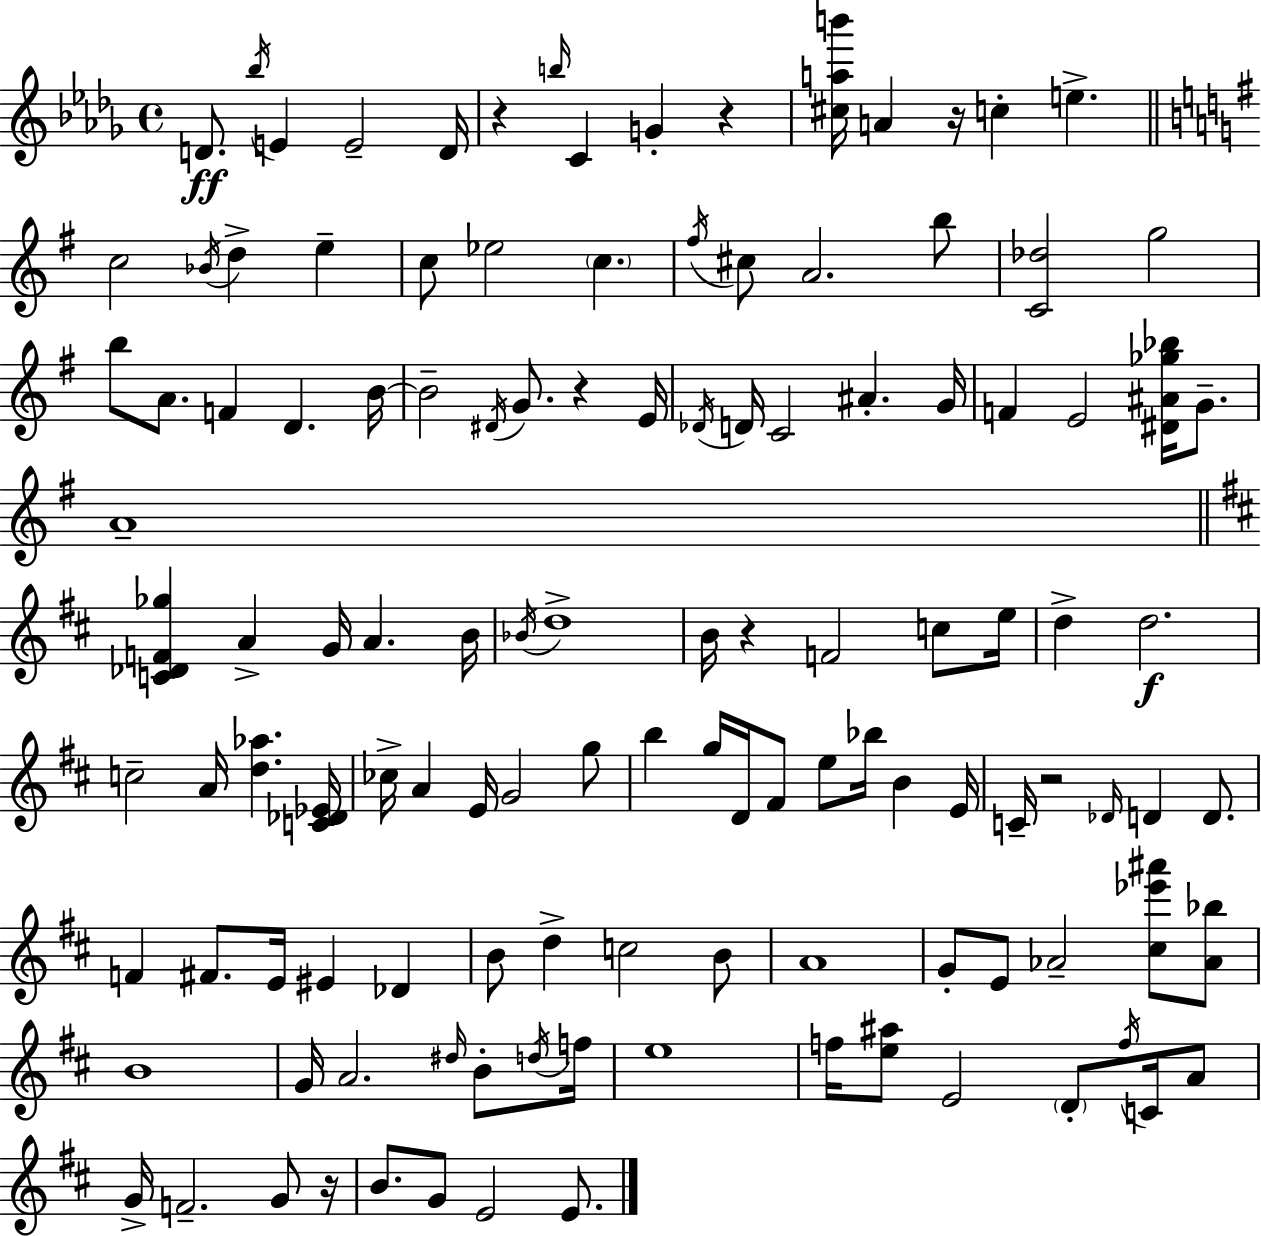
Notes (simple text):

D4/e. {Bb5/s} E4/q E4/h D4/s R/q {B5/s} C4/q G4/q R/q [C#5,A5,B6]/s A4/q R/s C5/q E5/q. C5/h {Bb4/s} D5/q E5/q C5/e Eb5/h C5/q. {F#5/s} C#5/e A4/h. B5/e [C4,Db5]/h G5/h B5/e A4/e. F4/q D4/q. B4/s B4/h {D#4/s} G4/e. R/q E4/s {Db4/s} D4/s C4/h A#4/q. G4/s F4/q E4/h [D#4,A#4,Gb5,Bb5]/s G4/e. A4/w [C4,Db4,F4,Gb5]/q A4/q G4/s A4/q. B4/s {Bb4/s} D5/w B4/s R/q F4/h C5/e E5/s D5/q D5/h. C5/h A4/s [D5,Ab5]/q. [C4,Db4,Eb4]/s Cb5/s A4/q E4/s G4/h G5/e B5/q G5/s D4/s F#4/e E5/e Bb5/s B4/q E4/s C4/s R/h {Db4/s} D4/q D4/e. F4/q F#4/e. E4/s E#4/q Db4/q B4/e D5/q C5/h B4/e A4/w G4/e E4/e Ab4/h [C#5,Eb6,A#6]/e [Ab4,Bb5]/e B4/w G4/s A4/h. {D#5/s} B4/e {D5/s} F5/s E5/w F5/s [E5,A#5]/e E4/h D4/e {F5/s} C4/s A4/e G4/s F4/h. G4/e R/s B4/e. G4/e E4/h E4/e.